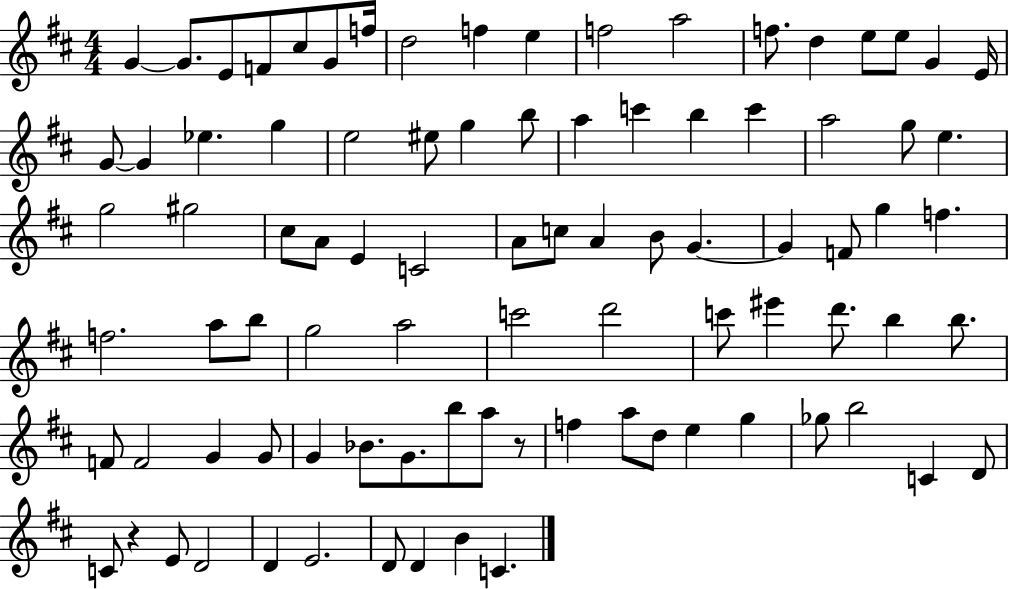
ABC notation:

X:1
T:
M:4/4
L:1/8
K:D
G2- G3/2 E =F c G =f/2 | d4 =f2 e2 | =f4 a4 | =f3/2 d2 e e G2 E/2 |
G- G2 _e3 g2 | e4 ^e g2 b | a2 =c'2 b2 =c'2 | a4 g e3 |
g4 ^g4 | c A E2 =C4 | A =c A2 B G3- | G2 =F g2 =f3 |
=f6 a b | g4 a4 | =c'4 d'4 | =c' ^e'2 d'3/2 b2 b3/2 |
=F =F4 G2 G | G2 _B3/2 G3/2 =b a z | =f2 a d e2 g2 | _g b4 =C2 D |
=C z2 E D4 | D2 E6 | D D2 B2 =C3 |]